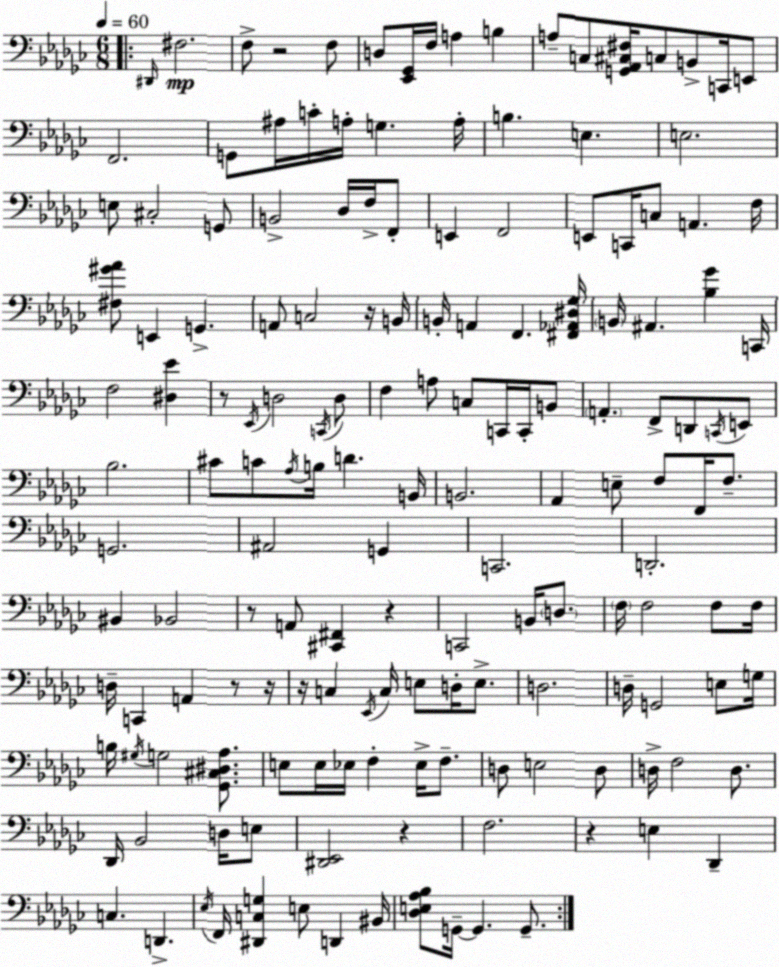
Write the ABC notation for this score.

X:1
T:
M:6/8
L:1/8
Q:1/4=60
K:Ebm clef=bass
|: {^D,,/2} !mp!^F,6 | !accent!F, z4 F, | =D, [E,,G,,]/2 F,/2 =A,2 =B,2 | !tenuto!=A, =C, [=G,,_A,,^C,^F,]/2 =C, !accent!=B,, =C,,/2 =E,, |
F,,6 | =G,, ^A,/2 .=C/2 .=A,/2 =G,3 .=A,/2 | =B,3 =E,3 | =E,6 |
=E, .^C,4 =G,, | !accent!=B,,4 D,/2 !accent!F,/2 .F,, | =E,,2 F,,4 | =E,, =C,,/2 =C, =A,,3 F,/2 |
[^F,^GA] =E,,2 !accent!=G,,3 | =A,, =C,4 z/2 =B,,/2 | .=B,,/2 =A,,2 F,,3 [^F,,_A,,^D,G,]/2 | =B,,/2 ^A,,3 [_B,G]2 =C,,/2 |
F,4 [^D,E]2 | z {/E,,/2} =D,4 {/=C,,/2} =D, | F,2 =A, =C, =C,,/2 .=C,,/2 =B,, | .=A,,3 !accent!F,, =D,, {/=C,,/2} =E,, |
B,6 | ^C =C {/A,/2} =B,/2 =D3 =B,,/2 | =B,,6 | A,,2 !tenuto!=E, F, F,,/2 !tenuto!F,3/2 |
=G,,6 | ^A,,4 =G,,2 | =C,,6 | .=D,,6 |
^B,,2 _B,,4 | z =A,, [^C,,^F,,]2 z2 | =C,,4 =B,,/2 =D,3/2 | F,/2 F,4 F, F,/2 |
!tenuto!=D,/2 =C,,2 =A,,2 z z/2 | z/2 =C,2 {/E,,/2} =C,/2 =E, .=D,/2 !accent!=E,3/2 | =D,6 | !tenuto!=D,/2 =G,,4 =E, =G,/2 |
=B,/2 {/^G,/2} =G,4 [_G,,^C,^D,A,]3/2 | =E, =E,/2 _E,/2 .F,2 !accent!_E,/2 !tenuto!F,3/2 | =D, =E,4 =D, | !accent!=D,/2 F,4 =D,3/2 |
D,,/2 B,,4 =D,/2 =E, | [^D,,E,,]4 z2 | F,6 | z2 =E,2 !tenuto!D,,2 |
=C,3 !accent!=D,,3 | {/E,/2} F,,/2 [^D,,=C,=G,]2 =E, =D,,2 ^B,,/2 | [D,=E,A,B,] !tenuto!=G,,/2- =G,,3 !tenuto!=G,,3/2 :|